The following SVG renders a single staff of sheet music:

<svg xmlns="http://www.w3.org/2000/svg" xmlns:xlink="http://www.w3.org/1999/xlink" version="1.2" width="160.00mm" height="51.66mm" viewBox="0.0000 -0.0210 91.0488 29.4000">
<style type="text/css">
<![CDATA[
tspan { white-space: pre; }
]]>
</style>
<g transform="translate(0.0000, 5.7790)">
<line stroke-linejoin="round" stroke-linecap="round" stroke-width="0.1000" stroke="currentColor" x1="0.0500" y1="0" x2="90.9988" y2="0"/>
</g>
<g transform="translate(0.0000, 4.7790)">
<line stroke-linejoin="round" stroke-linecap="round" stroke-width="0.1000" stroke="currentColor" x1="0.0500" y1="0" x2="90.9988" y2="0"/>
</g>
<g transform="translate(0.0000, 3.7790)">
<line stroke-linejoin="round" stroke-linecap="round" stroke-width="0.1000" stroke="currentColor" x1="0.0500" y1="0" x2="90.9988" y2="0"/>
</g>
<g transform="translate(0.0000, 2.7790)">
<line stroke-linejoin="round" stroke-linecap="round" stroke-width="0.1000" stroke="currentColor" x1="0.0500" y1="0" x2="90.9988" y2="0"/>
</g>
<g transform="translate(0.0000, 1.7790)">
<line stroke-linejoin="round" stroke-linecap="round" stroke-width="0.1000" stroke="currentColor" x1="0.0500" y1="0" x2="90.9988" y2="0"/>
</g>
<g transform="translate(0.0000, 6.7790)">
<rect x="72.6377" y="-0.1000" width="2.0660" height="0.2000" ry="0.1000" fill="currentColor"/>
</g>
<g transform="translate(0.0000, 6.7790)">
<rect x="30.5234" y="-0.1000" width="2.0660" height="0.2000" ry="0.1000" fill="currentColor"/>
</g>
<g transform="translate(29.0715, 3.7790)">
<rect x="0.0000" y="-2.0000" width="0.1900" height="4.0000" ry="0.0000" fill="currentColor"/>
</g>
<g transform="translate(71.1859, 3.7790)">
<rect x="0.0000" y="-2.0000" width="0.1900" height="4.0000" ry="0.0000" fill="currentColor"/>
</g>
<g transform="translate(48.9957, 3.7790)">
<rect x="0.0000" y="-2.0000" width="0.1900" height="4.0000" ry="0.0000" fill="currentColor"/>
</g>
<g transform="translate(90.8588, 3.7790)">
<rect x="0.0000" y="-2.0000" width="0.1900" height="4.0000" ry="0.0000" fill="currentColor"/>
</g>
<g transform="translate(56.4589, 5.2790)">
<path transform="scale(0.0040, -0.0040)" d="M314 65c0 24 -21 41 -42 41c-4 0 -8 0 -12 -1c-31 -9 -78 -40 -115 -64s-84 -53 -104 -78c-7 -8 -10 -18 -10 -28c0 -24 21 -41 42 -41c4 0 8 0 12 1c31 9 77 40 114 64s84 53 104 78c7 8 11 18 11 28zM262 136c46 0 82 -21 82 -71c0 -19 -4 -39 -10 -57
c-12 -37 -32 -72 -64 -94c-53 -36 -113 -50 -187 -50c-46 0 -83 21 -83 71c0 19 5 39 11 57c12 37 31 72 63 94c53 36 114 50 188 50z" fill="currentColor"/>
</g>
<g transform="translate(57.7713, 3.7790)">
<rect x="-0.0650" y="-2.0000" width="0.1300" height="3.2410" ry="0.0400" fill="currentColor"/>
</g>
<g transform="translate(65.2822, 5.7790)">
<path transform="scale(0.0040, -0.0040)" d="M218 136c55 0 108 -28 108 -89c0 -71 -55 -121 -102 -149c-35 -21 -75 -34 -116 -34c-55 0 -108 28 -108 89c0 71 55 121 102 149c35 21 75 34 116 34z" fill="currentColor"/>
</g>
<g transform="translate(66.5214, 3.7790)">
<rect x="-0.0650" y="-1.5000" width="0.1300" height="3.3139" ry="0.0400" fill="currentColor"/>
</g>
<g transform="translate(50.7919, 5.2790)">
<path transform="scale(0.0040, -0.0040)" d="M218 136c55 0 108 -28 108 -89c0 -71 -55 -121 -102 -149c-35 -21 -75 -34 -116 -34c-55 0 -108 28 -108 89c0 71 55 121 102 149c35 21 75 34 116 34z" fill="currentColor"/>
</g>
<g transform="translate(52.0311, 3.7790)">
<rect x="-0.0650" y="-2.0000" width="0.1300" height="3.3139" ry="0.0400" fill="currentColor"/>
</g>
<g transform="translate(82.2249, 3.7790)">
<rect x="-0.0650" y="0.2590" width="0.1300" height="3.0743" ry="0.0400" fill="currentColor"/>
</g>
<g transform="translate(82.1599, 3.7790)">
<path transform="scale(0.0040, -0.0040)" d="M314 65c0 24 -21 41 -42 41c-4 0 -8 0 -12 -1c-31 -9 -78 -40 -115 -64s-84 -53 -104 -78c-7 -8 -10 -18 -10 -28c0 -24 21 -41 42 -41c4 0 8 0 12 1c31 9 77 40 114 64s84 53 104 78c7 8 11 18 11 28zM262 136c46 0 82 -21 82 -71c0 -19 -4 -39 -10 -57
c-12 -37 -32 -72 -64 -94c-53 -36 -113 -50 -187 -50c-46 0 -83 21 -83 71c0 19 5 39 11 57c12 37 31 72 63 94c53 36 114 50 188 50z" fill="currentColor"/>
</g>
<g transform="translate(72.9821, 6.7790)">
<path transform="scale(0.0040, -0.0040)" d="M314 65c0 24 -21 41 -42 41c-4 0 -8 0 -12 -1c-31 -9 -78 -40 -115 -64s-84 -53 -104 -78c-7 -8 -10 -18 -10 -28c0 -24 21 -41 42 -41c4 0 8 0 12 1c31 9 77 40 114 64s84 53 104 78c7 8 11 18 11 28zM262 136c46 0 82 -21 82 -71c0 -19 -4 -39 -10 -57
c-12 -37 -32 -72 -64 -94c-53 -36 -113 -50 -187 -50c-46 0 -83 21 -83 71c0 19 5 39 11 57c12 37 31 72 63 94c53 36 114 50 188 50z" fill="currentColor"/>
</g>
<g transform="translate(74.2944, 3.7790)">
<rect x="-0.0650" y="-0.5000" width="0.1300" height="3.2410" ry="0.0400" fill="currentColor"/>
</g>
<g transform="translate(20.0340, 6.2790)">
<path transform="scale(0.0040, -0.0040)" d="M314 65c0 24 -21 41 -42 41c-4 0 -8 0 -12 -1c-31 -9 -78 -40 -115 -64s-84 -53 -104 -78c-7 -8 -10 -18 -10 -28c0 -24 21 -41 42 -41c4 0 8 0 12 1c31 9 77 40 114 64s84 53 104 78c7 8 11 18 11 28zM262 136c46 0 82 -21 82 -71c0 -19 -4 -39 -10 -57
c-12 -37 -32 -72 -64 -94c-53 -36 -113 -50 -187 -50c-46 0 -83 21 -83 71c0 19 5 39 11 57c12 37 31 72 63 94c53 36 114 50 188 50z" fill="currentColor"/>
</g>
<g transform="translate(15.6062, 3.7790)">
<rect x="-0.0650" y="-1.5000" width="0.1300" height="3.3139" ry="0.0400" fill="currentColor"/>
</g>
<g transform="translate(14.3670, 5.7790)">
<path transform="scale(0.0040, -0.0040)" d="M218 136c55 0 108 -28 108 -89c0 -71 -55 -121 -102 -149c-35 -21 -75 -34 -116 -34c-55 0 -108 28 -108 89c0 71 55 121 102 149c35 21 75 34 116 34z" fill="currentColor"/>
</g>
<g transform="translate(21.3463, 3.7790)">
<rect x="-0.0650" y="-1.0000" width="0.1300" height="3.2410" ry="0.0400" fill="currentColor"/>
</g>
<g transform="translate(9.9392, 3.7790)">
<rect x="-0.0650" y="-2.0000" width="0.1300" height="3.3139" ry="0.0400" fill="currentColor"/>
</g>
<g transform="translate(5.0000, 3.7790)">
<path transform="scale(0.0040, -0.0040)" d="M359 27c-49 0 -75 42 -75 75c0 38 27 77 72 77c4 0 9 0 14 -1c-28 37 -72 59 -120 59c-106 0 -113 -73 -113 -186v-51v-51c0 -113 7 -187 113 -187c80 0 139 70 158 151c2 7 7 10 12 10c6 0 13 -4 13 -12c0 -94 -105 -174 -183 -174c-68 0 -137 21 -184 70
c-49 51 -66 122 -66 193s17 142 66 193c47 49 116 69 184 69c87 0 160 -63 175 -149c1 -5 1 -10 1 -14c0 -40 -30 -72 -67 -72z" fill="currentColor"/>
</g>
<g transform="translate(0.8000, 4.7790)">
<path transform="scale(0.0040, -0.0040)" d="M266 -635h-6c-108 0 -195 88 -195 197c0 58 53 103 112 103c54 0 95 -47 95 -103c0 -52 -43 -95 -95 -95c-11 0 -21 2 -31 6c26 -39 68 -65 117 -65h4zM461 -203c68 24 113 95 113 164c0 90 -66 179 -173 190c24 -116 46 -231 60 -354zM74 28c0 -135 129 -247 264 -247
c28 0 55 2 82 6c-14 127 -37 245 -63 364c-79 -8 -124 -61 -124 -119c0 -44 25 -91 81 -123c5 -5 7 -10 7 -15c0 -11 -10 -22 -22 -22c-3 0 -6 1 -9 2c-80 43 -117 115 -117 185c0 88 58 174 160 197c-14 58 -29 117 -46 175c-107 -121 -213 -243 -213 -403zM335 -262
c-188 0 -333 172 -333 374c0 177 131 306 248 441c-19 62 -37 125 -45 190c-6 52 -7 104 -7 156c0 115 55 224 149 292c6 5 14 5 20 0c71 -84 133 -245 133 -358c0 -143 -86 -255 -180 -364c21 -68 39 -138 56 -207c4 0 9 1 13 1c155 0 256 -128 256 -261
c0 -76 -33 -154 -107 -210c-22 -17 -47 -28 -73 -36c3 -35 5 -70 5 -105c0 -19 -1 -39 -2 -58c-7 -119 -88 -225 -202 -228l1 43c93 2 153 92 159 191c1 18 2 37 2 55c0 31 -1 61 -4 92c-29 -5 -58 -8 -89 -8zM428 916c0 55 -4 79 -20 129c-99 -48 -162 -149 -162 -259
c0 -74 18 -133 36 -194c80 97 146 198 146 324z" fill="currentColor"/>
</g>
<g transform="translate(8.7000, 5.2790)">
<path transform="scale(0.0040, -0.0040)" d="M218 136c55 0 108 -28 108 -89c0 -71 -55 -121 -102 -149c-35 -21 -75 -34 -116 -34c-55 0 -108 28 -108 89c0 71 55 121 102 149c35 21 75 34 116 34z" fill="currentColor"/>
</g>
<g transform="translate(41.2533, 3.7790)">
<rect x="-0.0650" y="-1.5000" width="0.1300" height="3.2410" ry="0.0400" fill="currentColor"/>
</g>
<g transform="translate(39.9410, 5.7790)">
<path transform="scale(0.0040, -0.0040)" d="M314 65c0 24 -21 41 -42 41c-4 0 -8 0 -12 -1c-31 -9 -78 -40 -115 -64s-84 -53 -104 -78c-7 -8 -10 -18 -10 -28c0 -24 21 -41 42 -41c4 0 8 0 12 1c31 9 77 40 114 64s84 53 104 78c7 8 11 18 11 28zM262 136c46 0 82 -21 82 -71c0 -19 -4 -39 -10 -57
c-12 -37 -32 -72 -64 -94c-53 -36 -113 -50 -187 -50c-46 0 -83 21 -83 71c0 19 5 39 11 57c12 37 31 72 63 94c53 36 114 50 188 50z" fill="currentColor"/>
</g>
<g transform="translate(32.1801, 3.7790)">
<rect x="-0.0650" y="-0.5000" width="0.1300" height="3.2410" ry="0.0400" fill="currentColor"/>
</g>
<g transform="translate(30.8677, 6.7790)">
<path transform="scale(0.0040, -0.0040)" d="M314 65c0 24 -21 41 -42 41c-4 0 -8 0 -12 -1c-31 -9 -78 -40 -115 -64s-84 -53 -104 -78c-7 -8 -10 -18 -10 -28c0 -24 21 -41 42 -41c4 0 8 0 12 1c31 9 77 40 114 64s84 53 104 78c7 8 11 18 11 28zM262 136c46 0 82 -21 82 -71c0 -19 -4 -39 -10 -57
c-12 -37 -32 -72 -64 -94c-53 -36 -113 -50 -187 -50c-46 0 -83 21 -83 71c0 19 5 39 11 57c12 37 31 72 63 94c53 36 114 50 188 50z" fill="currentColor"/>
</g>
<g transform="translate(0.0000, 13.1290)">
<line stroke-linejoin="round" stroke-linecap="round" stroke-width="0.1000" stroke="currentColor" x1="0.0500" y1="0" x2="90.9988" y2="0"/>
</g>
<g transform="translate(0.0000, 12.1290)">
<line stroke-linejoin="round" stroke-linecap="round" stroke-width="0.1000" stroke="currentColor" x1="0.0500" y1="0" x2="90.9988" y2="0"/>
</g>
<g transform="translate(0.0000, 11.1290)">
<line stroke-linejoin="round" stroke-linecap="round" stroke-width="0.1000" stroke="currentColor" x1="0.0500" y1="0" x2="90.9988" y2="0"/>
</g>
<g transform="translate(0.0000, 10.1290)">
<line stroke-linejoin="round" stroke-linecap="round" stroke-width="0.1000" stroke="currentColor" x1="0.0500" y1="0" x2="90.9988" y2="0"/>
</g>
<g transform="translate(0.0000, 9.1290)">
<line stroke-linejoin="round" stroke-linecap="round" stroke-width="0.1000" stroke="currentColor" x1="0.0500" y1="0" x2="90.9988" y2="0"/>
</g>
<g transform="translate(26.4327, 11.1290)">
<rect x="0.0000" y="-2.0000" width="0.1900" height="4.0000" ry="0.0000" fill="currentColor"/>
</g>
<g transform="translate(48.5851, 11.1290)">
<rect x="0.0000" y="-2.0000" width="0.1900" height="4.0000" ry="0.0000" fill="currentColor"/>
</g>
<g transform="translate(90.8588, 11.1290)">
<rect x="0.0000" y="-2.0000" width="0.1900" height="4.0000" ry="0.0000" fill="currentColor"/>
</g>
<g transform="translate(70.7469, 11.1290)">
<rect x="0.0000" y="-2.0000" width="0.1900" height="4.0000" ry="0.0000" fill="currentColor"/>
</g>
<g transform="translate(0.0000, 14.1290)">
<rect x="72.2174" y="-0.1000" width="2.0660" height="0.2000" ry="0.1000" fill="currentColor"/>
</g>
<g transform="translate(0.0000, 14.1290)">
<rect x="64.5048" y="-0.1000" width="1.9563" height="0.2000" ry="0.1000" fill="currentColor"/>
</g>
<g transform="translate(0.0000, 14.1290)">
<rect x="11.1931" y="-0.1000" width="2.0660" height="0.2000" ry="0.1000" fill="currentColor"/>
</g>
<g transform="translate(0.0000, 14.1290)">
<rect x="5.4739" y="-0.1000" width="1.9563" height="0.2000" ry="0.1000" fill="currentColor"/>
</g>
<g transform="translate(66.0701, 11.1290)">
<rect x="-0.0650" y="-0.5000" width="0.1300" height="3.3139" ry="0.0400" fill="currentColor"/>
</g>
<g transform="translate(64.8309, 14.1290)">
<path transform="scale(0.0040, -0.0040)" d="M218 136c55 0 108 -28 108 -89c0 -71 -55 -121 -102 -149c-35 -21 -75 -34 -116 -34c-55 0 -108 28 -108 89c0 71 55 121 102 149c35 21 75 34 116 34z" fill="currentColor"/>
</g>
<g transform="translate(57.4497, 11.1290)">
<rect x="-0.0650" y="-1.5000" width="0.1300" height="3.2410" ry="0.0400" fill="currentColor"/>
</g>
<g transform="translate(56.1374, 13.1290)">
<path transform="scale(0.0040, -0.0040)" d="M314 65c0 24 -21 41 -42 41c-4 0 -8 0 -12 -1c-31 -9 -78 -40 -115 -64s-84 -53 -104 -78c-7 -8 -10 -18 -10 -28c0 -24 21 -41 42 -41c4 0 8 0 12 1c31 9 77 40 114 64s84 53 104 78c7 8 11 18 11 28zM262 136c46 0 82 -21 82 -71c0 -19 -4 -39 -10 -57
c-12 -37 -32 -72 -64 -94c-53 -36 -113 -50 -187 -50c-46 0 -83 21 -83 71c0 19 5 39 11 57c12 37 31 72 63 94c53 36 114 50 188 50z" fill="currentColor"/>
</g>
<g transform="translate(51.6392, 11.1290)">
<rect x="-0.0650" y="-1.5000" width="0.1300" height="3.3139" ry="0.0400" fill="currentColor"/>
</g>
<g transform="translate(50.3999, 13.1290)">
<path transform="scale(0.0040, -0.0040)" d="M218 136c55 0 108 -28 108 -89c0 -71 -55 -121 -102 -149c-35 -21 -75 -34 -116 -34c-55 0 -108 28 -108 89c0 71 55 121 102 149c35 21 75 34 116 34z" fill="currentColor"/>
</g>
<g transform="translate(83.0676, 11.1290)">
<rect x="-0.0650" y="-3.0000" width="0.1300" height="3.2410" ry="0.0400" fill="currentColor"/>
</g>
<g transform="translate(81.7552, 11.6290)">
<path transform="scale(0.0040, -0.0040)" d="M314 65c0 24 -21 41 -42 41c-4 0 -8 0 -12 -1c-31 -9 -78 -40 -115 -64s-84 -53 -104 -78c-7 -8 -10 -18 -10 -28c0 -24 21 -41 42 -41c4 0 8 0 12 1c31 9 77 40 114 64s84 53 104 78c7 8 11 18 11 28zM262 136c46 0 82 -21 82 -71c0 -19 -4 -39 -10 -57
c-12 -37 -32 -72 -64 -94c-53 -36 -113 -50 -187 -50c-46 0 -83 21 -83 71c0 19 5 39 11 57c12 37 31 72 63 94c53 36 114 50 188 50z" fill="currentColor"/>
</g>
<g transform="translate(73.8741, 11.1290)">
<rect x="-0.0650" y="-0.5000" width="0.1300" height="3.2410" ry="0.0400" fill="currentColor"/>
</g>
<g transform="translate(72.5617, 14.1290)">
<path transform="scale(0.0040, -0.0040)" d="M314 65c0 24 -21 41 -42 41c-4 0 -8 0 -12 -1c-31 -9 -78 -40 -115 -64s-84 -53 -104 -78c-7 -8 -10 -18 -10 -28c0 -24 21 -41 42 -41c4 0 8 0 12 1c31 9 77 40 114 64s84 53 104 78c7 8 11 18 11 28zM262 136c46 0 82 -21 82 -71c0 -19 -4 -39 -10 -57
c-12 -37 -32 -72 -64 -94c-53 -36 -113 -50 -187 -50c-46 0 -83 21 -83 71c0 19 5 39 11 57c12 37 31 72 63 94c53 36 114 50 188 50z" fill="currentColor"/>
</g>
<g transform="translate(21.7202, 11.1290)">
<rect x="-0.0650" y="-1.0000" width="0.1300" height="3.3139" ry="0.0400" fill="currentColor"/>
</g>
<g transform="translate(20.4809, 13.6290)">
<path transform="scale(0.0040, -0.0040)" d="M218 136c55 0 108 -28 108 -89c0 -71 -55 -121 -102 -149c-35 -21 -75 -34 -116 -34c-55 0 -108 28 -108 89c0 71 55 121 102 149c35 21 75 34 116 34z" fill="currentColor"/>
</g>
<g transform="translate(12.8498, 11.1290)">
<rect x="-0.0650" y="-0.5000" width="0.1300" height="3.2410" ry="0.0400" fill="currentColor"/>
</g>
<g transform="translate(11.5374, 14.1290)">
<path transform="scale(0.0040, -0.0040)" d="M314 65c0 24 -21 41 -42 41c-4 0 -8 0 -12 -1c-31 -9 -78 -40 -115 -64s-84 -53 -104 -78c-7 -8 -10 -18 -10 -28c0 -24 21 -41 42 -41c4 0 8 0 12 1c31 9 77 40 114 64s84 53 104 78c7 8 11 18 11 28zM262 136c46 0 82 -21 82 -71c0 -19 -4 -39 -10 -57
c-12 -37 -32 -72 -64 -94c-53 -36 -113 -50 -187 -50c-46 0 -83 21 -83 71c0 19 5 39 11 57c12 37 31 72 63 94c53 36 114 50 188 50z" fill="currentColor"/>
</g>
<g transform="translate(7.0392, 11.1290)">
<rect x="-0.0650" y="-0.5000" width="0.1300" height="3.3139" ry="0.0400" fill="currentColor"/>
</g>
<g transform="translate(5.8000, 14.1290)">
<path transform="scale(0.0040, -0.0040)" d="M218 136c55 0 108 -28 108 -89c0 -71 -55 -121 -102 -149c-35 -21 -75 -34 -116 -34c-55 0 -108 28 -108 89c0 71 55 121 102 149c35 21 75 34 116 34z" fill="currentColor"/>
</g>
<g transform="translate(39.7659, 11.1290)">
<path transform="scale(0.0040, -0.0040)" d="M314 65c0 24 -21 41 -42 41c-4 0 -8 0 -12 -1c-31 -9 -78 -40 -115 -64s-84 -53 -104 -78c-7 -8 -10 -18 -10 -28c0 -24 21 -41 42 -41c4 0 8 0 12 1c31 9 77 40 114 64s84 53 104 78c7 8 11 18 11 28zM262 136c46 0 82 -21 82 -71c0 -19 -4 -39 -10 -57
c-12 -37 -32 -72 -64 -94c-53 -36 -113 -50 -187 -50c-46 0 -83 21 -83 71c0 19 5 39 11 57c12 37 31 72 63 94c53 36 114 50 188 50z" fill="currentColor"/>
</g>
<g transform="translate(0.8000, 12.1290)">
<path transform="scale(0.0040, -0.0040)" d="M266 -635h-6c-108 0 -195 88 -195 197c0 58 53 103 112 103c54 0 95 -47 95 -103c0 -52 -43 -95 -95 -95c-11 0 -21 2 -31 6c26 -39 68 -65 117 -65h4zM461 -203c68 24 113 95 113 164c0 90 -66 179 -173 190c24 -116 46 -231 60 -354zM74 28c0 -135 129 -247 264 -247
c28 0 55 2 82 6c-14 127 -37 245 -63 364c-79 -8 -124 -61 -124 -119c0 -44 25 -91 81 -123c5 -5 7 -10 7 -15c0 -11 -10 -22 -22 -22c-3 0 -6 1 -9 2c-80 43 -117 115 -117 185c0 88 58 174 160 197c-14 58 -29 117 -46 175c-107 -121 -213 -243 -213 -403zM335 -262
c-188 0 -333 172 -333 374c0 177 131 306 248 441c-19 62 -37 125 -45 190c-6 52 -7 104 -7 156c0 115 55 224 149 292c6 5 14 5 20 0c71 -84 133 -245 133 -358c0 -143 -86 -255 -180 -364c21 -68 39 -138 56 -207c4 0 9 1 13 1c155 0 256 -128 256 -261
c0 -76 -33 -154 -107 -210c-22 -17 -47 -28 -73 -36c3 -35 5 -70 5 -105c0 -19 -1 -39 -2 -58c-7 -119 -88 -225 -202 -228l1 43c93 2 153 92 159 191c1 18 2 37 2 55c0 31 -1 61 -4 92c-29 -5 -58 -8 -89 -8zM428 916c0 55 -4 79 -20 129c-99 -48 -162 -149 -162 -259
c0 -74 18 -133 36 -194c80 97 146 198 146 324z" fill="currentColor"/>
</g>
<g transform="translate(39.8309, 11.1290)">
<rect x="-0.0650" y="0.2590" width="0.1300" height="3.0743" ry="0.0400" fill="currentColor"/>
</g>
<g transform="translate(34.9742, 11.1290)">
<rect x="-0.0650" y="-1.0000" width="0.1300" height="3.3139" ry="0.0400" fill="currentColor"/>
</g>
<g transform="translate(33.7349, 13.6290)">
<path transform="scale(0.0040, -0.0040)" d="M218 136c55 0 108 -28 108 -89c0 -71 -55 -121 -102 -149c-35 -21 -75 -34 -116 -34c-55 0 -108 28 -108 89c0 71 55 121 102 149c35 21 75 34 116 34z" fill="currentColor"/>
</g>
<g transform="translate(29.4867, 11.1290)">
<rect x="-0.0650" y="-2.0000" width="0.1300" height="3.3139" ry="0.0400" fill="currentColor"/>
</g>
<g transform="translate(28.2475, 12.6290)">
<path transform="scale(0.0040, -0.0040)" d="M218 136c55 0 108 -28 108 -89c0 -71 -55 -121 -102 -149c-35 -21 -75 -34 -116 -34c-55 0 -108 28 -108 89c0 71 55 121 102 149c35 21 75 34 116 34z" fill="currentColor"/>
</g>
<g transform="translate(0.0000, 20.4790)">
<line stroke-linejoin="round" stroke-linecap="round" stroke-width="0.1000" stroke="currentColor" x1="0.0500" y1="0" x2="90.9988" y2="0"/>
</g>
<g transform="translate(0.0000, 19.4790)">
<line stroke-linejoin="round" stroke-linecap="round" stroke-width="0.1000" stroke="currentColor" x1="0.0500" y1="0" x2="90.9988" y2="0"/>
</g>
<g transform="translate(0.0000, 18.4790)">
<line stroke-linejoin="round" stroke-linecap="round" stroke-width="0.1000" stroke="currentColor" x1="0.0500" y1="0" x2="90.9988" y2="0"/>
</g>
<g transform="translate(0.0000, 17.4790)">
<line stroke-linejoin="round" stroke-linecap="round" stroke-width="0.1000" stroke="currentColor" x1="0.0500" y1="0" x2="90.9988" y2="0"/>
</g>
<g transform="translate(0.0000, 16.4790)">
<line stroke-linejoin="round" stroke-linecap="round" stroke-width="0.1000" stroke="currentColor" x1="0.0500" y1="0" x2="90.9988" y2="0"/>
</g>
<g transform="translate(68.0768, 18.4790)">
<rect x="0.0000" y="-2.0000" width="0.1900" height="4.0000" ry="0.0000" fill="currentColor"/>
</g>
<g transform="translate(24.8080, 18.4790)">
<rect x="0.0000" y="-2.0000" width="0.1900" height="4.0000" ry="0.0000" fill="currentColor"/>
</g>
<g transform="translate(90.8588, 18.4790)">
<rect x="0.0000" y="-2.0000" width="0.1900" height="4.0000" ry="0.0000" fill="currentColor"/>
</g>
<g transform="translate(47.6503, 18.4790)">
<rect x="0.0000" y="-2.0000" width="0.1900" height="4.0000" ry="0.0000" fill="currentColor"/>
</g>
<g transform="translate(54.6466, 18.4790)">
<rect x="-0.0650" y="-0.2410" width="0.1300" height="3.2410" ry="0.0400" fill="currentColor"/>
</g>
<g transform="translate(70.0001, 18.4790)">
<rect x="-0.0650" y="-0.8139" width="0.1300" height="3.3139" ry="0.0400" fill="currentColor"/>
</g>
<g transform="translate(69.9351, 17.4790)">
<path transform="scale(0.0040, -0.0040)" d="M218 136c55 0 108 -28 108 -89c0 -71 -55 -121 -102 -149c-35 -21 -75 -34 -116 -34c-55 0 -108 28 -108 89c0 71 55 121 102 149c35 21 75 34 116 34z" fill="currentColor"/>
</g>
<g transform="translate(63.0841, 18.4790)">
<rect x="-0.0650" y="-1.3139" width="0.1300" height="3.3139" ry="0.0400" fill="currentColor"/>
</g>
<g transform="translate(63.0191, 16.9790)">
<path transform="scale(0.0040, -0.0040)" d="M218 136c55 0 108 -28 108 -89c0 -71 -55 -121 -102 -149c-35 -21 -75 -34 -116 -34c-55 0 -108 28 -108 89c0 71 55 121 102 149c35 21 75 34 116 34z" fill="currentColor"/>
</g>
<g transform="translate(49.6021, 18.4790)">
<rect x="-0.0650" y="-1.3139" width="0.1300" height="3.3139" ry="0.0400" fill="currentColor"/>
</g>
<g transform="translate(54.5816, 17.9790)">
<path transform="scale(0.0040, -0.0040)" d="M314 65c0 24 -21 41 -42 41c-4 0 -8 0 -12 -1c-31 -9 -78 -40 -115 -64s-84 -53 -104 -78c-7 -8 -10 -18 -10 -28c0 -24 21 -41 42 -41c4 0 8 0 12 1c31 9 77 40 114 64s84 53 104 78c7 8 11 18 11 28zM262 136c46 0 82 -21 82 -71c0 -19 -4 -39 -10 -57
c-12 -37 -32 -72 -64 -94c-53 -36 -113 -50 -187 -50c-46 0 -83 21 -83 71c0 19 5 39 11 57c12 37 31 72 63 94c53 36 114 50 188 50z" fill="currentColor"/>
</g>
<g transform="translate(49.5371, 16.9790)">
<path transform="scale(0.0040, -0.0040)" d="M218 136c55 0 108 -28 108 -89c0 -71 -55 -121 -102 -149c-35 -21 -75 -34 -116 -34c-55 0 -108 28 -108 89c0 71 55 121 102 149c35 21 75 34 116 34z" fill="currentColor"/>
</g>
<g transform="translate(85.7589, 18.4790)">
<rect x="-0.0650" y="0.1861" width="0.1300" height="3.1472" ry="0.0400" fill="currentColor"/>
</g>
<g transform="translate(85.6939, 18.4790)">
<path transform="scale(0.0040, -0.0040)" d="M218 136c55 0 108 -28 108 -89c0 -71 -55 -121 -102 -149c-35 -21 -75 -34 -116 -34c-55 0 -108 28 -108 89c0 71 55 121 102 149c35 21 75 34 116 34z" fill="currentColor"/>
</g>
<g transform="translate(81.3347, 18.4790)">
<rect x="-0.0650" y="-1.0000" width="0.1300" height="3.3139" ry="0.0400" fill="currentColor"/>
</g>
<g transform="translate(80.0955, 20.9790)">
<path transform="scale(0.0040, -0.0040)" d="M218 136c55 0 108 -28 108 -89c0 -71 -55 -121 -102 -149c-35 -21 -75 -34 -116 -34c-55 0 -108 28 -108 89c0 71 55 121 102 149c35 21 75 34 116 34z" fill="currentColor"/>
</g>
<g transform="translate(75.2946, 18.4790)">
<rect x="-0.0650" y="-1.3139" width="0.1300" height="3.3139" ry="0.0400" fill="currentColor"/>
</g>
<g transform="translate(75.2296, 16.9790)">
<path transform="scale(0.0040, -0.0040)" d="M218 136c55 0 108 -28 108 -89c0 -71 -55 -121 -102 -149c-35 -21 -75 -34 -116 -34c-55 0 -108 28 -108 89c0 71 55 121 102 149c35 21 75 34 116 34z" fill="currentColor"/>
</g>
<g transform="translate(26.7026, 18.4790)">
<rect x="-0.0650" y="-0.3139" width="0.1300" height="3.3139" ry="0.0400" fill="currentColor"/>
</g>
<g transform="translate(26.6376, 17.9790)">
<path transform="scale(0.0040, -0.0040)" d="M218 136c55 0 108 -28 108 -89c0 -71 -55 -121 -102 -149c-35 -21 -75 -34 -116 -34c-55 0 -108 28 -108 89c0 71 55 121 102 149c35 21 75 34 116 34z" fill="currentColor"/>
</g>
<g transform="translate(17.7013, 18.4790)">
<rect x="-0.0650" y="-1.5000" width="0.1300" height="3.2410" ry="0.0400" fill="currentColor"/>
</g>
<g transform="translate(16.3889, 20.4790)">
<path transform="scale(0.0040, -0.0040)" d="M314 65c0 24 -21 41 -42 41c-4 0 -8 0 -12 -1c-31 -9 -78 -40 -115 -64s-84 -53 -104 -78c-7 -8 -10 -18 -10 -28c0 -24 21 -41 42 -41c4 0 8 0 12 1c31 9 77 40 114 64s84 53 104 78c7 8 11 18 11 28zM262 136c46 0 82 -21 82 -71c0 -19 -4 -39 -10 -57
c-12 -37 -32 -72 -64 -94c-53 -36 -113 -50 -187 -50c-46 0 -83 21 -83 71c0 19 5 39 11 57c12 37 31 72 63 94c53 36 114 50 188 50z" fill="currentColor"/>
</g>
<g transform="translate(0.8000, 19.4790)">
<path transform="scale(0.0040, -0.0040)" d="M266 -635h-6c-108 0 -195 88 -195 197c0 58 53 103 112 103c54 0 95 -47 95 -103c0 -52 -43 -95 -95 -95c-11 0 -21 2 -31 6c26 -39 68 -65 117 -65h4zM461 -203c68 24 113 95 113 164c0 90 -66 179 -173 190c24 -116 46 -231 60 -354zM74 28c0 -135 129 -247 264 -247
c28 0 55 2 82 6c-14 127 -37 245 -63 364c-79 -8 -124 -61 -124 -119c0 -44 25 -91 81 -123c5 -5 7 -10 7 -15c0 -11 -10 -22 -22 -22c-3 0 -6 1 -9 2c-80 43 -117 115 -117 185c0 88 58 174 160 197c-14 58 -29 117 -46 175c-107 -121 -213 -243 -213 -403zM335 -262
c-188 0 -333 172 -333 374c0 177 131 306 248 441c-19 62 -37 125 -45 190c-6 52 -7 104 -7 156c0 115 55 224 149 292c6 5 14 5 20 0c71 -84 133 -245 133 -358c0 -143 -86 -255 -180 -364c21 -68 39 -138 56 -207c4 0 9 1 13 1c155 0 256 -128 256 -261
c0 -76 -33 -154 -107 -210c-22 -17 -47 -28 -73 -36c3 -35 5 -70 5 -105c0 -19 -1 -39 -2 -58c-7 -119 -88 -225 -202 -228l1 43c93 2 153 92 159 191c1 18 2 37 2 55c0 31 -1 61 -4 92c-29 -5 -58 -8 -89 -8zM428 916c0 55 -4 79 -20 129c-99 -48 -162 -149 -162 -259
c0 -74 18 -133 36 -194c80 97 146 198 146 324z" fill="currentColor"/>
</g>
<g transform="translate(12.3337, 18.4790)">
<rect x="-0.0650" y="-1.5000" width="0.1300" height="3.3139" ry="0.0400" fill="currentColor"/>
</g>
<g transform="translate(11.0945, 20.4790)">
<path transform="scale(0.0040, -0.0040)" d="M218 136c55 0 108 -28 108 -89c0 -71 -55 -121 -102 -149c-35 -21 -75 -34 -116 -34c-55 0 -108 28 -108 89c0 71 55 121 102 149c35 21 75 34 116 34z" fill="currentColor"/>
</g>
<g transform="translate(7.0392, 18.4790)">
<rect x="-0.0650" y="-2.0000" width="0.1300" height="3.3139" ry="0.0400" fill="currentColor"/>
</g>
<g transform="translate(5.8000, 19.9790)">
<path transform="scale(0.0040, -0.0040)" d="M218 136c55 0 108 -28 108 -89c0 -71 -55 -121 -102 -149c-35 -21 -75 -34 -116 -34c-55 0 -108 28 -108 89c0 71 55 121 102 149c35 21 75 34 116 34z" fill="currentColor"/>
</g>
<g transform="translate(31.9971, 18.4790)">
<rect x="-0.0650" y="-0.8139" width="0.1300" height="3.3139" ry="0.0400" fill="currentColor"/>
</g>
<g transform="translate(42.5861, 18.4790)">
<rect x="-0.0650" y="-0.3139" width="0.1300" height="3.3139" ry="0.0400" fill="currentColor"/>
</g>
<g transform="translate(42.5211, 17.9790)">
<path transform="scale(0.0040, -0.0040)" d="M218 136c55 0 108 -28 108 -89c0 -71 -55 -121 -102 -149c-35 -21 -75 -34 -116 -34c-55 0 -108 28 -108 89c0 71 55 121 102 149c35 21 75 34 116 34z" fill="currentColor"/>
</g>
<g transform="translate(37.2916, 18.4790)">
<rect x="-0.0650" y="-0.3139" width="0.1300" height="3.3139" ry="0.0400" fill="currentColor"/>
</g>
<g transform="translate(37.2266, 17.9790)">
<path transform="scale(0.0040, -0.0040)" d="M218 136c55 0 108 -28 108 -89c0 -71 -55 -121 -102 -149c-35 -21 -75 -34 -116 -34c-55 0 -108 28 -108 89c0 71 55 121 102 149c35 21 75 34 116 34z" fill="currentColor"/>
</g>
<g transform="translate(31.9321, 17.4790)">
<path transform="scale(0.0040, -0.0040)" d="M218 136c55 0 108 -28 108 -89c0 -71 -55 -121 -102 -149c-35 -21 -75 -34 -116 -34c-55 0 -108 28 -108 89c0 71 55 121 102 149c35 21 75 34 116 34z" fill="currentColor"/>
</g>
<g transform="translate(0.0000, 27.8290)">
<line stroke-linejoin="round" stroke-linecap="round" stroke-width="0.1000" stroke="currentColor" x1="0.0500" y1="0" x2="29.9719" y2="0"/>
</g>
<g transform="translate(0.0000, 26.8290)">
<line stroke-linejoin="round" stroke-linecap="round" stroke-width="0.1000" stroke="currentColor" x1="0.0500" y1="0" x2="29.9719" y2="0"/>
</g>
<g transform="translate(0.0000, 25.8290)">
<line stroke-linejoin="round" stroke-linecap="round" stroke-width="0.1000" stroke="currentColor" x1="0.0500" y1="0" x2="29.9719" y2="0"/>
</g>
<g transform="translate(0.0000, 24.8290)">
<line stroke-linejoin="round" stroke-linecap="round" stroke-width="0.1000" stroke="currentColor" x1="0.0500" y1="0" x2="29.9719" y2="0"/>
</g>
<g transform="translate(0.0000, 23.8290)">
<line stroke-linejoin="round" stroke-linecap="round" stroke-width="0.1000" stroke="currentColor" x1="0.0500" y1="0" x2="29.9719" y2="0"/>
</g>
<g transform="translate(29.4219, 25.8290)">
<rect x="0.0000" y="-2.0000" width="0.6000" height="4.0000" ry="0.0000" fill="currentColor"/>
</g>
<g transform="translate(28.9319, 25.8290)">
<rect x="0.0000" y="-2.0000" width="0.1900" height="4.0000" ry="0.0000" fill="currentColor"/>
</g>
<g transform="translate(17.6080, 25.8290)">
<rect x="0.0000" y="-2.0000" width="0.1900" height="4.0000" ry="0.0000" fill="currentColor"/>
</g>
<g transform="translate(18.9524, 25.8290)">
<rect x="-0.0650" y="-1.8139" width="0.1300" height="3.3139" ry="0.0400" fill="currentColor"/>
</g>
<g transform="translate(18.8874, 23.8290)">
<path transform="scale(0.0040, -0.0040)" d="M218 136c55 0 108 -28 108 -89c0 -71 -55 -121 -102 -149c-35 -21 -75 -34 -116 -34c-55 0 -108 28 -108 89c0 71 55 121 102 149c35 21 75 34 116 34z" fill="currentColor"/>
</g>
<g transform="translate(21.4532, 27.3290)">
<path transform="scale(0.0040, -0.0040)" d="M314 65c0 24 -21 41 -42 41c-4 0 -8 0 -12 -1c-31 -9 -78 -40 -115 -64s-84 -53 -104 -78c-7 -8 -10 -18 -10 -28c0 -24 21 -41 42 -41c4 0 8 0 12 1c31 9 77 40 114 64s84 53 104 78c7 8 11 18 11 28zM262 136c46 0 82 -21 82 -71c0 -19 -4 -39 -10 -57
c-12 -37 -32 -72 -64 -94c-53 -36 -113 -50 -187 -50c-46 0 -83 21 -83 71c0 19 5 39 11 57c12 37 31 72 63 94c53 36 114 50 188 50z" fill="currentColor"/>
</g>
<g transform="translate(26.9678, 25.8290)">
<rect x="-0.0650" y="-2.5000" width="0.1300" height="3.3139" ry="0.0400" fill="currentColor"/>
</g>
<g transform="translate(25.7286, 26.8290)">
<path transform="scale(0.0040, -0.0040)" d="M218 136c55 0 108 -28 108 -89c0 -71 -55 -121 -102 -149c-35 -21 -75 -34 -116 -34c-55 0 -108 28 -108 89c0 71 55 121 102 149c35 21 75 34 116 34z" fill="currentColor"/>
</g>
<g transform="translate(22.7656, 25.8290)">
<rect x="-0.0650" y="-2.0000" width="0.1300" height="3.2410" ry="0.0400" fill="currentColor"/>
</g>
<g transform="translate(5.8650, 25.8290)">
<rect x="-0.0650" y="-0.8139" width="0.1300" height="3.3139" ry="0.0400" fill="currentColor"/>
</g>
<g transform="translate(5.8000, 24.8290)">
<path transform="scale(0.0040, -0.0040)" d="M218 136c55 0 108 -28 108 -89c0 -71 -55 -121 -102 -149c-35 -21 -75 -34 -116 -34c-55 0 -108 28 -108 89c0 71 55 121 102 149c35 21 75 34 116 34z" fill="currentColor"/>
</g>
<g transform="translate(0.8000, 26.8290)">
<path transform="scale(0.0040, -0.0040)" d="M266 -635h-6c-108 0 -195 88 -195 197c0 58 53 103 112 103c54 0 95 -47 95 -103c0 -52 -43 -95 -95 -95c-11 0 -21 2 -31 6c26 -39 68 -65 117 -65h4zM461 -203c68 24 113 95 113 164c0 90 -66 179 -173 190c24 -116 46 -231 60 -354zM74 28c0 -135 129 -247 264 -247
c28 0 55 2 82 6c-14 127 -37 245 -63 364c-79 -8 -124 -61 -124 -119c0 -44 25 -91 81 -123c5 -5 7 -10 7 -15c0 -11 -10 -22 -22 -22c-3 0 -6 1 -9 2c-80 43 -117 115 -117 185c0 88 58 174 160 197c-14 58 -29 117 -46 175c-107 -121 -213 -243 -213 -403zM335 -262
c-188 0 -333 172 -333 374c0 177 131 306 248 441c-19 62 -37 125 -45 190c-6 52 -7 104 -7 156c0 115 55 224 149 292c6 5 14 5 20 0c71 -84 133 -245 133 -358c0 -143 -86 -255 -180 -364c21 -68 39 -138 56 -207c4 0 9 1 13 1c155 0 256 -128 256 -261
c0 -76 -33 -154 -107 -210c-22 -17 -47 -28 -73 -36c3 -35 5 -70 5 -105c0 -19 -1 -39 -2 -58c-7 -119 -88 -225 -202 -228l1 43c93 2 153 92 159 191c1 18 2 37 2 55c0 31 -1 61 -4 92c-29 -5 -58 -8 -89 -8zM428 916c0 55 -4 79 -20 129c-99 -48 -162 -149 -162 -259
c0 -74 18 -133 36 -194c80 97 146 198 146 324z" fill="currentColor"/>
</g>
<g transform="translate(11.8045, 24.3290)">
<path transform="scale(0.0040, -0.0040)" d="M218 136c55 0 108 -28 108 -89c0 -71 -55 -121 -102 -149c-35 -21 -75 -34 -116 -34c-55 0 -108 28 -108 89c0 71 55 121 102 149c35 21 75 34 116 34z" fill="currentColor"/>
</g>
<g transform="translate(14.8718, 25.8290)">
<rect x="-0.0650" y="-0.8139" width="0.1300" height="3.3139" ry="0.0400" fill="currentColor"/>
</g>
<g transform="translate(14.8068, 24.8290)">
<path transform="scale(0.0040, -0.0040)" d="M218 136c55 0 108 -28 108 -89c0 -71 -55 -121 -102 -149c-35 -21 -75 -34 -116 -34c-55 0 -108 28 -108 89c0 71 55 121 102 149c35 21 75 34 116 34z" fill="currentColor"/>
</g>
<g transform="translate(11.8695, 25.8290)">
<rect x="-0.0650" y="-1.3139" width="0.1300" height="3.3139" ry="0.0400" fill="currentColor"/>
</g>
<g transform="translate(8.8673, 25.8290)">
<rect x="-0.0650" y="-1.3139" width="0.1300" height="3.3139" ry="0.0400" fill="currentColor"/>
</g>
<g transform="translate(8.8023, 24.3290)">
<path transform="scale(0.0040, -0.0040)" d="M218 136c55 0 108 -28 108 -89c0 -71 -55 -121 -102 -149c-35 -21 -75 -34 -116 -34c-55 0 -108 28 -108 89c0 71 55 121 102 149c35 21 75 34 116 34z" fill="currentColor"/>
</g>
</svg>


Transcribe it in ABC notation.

X:1
T:
M:C
L:1/8
K:C
F2 E2 D4 | C4 E4 | F2 F4 E2 | C4 B4 |
C2 C4 D2 | F2 D2 B4 | E2 E4 C2 | C4 A4 |
F2 E2 E4 | c2 d2 c2 c2 | e2 c4 e2 | d2 e2 D2 B2 |
d2 e2 e2 d2 | f2 F4 G2 |]